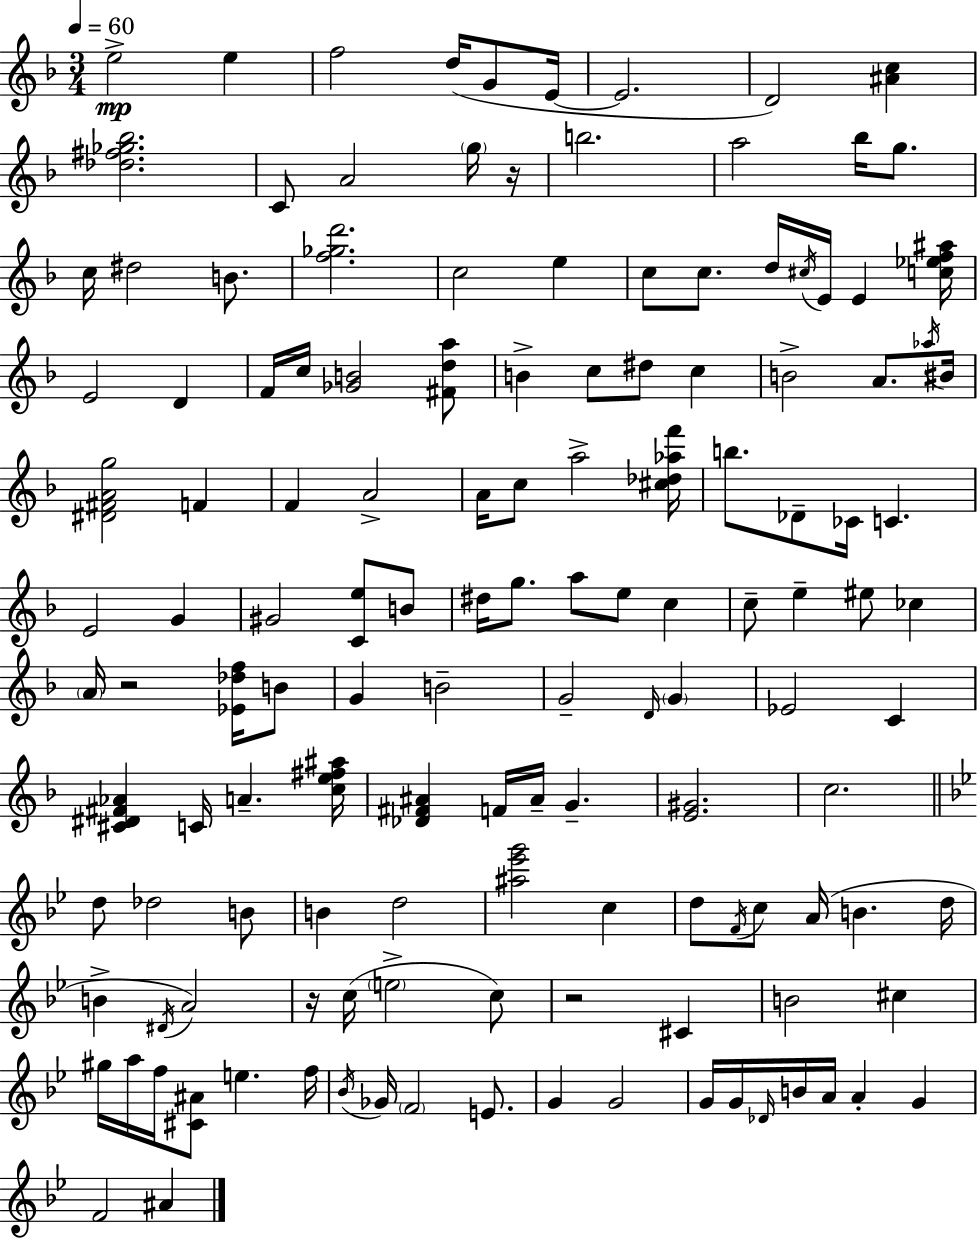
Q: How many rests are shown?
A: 4